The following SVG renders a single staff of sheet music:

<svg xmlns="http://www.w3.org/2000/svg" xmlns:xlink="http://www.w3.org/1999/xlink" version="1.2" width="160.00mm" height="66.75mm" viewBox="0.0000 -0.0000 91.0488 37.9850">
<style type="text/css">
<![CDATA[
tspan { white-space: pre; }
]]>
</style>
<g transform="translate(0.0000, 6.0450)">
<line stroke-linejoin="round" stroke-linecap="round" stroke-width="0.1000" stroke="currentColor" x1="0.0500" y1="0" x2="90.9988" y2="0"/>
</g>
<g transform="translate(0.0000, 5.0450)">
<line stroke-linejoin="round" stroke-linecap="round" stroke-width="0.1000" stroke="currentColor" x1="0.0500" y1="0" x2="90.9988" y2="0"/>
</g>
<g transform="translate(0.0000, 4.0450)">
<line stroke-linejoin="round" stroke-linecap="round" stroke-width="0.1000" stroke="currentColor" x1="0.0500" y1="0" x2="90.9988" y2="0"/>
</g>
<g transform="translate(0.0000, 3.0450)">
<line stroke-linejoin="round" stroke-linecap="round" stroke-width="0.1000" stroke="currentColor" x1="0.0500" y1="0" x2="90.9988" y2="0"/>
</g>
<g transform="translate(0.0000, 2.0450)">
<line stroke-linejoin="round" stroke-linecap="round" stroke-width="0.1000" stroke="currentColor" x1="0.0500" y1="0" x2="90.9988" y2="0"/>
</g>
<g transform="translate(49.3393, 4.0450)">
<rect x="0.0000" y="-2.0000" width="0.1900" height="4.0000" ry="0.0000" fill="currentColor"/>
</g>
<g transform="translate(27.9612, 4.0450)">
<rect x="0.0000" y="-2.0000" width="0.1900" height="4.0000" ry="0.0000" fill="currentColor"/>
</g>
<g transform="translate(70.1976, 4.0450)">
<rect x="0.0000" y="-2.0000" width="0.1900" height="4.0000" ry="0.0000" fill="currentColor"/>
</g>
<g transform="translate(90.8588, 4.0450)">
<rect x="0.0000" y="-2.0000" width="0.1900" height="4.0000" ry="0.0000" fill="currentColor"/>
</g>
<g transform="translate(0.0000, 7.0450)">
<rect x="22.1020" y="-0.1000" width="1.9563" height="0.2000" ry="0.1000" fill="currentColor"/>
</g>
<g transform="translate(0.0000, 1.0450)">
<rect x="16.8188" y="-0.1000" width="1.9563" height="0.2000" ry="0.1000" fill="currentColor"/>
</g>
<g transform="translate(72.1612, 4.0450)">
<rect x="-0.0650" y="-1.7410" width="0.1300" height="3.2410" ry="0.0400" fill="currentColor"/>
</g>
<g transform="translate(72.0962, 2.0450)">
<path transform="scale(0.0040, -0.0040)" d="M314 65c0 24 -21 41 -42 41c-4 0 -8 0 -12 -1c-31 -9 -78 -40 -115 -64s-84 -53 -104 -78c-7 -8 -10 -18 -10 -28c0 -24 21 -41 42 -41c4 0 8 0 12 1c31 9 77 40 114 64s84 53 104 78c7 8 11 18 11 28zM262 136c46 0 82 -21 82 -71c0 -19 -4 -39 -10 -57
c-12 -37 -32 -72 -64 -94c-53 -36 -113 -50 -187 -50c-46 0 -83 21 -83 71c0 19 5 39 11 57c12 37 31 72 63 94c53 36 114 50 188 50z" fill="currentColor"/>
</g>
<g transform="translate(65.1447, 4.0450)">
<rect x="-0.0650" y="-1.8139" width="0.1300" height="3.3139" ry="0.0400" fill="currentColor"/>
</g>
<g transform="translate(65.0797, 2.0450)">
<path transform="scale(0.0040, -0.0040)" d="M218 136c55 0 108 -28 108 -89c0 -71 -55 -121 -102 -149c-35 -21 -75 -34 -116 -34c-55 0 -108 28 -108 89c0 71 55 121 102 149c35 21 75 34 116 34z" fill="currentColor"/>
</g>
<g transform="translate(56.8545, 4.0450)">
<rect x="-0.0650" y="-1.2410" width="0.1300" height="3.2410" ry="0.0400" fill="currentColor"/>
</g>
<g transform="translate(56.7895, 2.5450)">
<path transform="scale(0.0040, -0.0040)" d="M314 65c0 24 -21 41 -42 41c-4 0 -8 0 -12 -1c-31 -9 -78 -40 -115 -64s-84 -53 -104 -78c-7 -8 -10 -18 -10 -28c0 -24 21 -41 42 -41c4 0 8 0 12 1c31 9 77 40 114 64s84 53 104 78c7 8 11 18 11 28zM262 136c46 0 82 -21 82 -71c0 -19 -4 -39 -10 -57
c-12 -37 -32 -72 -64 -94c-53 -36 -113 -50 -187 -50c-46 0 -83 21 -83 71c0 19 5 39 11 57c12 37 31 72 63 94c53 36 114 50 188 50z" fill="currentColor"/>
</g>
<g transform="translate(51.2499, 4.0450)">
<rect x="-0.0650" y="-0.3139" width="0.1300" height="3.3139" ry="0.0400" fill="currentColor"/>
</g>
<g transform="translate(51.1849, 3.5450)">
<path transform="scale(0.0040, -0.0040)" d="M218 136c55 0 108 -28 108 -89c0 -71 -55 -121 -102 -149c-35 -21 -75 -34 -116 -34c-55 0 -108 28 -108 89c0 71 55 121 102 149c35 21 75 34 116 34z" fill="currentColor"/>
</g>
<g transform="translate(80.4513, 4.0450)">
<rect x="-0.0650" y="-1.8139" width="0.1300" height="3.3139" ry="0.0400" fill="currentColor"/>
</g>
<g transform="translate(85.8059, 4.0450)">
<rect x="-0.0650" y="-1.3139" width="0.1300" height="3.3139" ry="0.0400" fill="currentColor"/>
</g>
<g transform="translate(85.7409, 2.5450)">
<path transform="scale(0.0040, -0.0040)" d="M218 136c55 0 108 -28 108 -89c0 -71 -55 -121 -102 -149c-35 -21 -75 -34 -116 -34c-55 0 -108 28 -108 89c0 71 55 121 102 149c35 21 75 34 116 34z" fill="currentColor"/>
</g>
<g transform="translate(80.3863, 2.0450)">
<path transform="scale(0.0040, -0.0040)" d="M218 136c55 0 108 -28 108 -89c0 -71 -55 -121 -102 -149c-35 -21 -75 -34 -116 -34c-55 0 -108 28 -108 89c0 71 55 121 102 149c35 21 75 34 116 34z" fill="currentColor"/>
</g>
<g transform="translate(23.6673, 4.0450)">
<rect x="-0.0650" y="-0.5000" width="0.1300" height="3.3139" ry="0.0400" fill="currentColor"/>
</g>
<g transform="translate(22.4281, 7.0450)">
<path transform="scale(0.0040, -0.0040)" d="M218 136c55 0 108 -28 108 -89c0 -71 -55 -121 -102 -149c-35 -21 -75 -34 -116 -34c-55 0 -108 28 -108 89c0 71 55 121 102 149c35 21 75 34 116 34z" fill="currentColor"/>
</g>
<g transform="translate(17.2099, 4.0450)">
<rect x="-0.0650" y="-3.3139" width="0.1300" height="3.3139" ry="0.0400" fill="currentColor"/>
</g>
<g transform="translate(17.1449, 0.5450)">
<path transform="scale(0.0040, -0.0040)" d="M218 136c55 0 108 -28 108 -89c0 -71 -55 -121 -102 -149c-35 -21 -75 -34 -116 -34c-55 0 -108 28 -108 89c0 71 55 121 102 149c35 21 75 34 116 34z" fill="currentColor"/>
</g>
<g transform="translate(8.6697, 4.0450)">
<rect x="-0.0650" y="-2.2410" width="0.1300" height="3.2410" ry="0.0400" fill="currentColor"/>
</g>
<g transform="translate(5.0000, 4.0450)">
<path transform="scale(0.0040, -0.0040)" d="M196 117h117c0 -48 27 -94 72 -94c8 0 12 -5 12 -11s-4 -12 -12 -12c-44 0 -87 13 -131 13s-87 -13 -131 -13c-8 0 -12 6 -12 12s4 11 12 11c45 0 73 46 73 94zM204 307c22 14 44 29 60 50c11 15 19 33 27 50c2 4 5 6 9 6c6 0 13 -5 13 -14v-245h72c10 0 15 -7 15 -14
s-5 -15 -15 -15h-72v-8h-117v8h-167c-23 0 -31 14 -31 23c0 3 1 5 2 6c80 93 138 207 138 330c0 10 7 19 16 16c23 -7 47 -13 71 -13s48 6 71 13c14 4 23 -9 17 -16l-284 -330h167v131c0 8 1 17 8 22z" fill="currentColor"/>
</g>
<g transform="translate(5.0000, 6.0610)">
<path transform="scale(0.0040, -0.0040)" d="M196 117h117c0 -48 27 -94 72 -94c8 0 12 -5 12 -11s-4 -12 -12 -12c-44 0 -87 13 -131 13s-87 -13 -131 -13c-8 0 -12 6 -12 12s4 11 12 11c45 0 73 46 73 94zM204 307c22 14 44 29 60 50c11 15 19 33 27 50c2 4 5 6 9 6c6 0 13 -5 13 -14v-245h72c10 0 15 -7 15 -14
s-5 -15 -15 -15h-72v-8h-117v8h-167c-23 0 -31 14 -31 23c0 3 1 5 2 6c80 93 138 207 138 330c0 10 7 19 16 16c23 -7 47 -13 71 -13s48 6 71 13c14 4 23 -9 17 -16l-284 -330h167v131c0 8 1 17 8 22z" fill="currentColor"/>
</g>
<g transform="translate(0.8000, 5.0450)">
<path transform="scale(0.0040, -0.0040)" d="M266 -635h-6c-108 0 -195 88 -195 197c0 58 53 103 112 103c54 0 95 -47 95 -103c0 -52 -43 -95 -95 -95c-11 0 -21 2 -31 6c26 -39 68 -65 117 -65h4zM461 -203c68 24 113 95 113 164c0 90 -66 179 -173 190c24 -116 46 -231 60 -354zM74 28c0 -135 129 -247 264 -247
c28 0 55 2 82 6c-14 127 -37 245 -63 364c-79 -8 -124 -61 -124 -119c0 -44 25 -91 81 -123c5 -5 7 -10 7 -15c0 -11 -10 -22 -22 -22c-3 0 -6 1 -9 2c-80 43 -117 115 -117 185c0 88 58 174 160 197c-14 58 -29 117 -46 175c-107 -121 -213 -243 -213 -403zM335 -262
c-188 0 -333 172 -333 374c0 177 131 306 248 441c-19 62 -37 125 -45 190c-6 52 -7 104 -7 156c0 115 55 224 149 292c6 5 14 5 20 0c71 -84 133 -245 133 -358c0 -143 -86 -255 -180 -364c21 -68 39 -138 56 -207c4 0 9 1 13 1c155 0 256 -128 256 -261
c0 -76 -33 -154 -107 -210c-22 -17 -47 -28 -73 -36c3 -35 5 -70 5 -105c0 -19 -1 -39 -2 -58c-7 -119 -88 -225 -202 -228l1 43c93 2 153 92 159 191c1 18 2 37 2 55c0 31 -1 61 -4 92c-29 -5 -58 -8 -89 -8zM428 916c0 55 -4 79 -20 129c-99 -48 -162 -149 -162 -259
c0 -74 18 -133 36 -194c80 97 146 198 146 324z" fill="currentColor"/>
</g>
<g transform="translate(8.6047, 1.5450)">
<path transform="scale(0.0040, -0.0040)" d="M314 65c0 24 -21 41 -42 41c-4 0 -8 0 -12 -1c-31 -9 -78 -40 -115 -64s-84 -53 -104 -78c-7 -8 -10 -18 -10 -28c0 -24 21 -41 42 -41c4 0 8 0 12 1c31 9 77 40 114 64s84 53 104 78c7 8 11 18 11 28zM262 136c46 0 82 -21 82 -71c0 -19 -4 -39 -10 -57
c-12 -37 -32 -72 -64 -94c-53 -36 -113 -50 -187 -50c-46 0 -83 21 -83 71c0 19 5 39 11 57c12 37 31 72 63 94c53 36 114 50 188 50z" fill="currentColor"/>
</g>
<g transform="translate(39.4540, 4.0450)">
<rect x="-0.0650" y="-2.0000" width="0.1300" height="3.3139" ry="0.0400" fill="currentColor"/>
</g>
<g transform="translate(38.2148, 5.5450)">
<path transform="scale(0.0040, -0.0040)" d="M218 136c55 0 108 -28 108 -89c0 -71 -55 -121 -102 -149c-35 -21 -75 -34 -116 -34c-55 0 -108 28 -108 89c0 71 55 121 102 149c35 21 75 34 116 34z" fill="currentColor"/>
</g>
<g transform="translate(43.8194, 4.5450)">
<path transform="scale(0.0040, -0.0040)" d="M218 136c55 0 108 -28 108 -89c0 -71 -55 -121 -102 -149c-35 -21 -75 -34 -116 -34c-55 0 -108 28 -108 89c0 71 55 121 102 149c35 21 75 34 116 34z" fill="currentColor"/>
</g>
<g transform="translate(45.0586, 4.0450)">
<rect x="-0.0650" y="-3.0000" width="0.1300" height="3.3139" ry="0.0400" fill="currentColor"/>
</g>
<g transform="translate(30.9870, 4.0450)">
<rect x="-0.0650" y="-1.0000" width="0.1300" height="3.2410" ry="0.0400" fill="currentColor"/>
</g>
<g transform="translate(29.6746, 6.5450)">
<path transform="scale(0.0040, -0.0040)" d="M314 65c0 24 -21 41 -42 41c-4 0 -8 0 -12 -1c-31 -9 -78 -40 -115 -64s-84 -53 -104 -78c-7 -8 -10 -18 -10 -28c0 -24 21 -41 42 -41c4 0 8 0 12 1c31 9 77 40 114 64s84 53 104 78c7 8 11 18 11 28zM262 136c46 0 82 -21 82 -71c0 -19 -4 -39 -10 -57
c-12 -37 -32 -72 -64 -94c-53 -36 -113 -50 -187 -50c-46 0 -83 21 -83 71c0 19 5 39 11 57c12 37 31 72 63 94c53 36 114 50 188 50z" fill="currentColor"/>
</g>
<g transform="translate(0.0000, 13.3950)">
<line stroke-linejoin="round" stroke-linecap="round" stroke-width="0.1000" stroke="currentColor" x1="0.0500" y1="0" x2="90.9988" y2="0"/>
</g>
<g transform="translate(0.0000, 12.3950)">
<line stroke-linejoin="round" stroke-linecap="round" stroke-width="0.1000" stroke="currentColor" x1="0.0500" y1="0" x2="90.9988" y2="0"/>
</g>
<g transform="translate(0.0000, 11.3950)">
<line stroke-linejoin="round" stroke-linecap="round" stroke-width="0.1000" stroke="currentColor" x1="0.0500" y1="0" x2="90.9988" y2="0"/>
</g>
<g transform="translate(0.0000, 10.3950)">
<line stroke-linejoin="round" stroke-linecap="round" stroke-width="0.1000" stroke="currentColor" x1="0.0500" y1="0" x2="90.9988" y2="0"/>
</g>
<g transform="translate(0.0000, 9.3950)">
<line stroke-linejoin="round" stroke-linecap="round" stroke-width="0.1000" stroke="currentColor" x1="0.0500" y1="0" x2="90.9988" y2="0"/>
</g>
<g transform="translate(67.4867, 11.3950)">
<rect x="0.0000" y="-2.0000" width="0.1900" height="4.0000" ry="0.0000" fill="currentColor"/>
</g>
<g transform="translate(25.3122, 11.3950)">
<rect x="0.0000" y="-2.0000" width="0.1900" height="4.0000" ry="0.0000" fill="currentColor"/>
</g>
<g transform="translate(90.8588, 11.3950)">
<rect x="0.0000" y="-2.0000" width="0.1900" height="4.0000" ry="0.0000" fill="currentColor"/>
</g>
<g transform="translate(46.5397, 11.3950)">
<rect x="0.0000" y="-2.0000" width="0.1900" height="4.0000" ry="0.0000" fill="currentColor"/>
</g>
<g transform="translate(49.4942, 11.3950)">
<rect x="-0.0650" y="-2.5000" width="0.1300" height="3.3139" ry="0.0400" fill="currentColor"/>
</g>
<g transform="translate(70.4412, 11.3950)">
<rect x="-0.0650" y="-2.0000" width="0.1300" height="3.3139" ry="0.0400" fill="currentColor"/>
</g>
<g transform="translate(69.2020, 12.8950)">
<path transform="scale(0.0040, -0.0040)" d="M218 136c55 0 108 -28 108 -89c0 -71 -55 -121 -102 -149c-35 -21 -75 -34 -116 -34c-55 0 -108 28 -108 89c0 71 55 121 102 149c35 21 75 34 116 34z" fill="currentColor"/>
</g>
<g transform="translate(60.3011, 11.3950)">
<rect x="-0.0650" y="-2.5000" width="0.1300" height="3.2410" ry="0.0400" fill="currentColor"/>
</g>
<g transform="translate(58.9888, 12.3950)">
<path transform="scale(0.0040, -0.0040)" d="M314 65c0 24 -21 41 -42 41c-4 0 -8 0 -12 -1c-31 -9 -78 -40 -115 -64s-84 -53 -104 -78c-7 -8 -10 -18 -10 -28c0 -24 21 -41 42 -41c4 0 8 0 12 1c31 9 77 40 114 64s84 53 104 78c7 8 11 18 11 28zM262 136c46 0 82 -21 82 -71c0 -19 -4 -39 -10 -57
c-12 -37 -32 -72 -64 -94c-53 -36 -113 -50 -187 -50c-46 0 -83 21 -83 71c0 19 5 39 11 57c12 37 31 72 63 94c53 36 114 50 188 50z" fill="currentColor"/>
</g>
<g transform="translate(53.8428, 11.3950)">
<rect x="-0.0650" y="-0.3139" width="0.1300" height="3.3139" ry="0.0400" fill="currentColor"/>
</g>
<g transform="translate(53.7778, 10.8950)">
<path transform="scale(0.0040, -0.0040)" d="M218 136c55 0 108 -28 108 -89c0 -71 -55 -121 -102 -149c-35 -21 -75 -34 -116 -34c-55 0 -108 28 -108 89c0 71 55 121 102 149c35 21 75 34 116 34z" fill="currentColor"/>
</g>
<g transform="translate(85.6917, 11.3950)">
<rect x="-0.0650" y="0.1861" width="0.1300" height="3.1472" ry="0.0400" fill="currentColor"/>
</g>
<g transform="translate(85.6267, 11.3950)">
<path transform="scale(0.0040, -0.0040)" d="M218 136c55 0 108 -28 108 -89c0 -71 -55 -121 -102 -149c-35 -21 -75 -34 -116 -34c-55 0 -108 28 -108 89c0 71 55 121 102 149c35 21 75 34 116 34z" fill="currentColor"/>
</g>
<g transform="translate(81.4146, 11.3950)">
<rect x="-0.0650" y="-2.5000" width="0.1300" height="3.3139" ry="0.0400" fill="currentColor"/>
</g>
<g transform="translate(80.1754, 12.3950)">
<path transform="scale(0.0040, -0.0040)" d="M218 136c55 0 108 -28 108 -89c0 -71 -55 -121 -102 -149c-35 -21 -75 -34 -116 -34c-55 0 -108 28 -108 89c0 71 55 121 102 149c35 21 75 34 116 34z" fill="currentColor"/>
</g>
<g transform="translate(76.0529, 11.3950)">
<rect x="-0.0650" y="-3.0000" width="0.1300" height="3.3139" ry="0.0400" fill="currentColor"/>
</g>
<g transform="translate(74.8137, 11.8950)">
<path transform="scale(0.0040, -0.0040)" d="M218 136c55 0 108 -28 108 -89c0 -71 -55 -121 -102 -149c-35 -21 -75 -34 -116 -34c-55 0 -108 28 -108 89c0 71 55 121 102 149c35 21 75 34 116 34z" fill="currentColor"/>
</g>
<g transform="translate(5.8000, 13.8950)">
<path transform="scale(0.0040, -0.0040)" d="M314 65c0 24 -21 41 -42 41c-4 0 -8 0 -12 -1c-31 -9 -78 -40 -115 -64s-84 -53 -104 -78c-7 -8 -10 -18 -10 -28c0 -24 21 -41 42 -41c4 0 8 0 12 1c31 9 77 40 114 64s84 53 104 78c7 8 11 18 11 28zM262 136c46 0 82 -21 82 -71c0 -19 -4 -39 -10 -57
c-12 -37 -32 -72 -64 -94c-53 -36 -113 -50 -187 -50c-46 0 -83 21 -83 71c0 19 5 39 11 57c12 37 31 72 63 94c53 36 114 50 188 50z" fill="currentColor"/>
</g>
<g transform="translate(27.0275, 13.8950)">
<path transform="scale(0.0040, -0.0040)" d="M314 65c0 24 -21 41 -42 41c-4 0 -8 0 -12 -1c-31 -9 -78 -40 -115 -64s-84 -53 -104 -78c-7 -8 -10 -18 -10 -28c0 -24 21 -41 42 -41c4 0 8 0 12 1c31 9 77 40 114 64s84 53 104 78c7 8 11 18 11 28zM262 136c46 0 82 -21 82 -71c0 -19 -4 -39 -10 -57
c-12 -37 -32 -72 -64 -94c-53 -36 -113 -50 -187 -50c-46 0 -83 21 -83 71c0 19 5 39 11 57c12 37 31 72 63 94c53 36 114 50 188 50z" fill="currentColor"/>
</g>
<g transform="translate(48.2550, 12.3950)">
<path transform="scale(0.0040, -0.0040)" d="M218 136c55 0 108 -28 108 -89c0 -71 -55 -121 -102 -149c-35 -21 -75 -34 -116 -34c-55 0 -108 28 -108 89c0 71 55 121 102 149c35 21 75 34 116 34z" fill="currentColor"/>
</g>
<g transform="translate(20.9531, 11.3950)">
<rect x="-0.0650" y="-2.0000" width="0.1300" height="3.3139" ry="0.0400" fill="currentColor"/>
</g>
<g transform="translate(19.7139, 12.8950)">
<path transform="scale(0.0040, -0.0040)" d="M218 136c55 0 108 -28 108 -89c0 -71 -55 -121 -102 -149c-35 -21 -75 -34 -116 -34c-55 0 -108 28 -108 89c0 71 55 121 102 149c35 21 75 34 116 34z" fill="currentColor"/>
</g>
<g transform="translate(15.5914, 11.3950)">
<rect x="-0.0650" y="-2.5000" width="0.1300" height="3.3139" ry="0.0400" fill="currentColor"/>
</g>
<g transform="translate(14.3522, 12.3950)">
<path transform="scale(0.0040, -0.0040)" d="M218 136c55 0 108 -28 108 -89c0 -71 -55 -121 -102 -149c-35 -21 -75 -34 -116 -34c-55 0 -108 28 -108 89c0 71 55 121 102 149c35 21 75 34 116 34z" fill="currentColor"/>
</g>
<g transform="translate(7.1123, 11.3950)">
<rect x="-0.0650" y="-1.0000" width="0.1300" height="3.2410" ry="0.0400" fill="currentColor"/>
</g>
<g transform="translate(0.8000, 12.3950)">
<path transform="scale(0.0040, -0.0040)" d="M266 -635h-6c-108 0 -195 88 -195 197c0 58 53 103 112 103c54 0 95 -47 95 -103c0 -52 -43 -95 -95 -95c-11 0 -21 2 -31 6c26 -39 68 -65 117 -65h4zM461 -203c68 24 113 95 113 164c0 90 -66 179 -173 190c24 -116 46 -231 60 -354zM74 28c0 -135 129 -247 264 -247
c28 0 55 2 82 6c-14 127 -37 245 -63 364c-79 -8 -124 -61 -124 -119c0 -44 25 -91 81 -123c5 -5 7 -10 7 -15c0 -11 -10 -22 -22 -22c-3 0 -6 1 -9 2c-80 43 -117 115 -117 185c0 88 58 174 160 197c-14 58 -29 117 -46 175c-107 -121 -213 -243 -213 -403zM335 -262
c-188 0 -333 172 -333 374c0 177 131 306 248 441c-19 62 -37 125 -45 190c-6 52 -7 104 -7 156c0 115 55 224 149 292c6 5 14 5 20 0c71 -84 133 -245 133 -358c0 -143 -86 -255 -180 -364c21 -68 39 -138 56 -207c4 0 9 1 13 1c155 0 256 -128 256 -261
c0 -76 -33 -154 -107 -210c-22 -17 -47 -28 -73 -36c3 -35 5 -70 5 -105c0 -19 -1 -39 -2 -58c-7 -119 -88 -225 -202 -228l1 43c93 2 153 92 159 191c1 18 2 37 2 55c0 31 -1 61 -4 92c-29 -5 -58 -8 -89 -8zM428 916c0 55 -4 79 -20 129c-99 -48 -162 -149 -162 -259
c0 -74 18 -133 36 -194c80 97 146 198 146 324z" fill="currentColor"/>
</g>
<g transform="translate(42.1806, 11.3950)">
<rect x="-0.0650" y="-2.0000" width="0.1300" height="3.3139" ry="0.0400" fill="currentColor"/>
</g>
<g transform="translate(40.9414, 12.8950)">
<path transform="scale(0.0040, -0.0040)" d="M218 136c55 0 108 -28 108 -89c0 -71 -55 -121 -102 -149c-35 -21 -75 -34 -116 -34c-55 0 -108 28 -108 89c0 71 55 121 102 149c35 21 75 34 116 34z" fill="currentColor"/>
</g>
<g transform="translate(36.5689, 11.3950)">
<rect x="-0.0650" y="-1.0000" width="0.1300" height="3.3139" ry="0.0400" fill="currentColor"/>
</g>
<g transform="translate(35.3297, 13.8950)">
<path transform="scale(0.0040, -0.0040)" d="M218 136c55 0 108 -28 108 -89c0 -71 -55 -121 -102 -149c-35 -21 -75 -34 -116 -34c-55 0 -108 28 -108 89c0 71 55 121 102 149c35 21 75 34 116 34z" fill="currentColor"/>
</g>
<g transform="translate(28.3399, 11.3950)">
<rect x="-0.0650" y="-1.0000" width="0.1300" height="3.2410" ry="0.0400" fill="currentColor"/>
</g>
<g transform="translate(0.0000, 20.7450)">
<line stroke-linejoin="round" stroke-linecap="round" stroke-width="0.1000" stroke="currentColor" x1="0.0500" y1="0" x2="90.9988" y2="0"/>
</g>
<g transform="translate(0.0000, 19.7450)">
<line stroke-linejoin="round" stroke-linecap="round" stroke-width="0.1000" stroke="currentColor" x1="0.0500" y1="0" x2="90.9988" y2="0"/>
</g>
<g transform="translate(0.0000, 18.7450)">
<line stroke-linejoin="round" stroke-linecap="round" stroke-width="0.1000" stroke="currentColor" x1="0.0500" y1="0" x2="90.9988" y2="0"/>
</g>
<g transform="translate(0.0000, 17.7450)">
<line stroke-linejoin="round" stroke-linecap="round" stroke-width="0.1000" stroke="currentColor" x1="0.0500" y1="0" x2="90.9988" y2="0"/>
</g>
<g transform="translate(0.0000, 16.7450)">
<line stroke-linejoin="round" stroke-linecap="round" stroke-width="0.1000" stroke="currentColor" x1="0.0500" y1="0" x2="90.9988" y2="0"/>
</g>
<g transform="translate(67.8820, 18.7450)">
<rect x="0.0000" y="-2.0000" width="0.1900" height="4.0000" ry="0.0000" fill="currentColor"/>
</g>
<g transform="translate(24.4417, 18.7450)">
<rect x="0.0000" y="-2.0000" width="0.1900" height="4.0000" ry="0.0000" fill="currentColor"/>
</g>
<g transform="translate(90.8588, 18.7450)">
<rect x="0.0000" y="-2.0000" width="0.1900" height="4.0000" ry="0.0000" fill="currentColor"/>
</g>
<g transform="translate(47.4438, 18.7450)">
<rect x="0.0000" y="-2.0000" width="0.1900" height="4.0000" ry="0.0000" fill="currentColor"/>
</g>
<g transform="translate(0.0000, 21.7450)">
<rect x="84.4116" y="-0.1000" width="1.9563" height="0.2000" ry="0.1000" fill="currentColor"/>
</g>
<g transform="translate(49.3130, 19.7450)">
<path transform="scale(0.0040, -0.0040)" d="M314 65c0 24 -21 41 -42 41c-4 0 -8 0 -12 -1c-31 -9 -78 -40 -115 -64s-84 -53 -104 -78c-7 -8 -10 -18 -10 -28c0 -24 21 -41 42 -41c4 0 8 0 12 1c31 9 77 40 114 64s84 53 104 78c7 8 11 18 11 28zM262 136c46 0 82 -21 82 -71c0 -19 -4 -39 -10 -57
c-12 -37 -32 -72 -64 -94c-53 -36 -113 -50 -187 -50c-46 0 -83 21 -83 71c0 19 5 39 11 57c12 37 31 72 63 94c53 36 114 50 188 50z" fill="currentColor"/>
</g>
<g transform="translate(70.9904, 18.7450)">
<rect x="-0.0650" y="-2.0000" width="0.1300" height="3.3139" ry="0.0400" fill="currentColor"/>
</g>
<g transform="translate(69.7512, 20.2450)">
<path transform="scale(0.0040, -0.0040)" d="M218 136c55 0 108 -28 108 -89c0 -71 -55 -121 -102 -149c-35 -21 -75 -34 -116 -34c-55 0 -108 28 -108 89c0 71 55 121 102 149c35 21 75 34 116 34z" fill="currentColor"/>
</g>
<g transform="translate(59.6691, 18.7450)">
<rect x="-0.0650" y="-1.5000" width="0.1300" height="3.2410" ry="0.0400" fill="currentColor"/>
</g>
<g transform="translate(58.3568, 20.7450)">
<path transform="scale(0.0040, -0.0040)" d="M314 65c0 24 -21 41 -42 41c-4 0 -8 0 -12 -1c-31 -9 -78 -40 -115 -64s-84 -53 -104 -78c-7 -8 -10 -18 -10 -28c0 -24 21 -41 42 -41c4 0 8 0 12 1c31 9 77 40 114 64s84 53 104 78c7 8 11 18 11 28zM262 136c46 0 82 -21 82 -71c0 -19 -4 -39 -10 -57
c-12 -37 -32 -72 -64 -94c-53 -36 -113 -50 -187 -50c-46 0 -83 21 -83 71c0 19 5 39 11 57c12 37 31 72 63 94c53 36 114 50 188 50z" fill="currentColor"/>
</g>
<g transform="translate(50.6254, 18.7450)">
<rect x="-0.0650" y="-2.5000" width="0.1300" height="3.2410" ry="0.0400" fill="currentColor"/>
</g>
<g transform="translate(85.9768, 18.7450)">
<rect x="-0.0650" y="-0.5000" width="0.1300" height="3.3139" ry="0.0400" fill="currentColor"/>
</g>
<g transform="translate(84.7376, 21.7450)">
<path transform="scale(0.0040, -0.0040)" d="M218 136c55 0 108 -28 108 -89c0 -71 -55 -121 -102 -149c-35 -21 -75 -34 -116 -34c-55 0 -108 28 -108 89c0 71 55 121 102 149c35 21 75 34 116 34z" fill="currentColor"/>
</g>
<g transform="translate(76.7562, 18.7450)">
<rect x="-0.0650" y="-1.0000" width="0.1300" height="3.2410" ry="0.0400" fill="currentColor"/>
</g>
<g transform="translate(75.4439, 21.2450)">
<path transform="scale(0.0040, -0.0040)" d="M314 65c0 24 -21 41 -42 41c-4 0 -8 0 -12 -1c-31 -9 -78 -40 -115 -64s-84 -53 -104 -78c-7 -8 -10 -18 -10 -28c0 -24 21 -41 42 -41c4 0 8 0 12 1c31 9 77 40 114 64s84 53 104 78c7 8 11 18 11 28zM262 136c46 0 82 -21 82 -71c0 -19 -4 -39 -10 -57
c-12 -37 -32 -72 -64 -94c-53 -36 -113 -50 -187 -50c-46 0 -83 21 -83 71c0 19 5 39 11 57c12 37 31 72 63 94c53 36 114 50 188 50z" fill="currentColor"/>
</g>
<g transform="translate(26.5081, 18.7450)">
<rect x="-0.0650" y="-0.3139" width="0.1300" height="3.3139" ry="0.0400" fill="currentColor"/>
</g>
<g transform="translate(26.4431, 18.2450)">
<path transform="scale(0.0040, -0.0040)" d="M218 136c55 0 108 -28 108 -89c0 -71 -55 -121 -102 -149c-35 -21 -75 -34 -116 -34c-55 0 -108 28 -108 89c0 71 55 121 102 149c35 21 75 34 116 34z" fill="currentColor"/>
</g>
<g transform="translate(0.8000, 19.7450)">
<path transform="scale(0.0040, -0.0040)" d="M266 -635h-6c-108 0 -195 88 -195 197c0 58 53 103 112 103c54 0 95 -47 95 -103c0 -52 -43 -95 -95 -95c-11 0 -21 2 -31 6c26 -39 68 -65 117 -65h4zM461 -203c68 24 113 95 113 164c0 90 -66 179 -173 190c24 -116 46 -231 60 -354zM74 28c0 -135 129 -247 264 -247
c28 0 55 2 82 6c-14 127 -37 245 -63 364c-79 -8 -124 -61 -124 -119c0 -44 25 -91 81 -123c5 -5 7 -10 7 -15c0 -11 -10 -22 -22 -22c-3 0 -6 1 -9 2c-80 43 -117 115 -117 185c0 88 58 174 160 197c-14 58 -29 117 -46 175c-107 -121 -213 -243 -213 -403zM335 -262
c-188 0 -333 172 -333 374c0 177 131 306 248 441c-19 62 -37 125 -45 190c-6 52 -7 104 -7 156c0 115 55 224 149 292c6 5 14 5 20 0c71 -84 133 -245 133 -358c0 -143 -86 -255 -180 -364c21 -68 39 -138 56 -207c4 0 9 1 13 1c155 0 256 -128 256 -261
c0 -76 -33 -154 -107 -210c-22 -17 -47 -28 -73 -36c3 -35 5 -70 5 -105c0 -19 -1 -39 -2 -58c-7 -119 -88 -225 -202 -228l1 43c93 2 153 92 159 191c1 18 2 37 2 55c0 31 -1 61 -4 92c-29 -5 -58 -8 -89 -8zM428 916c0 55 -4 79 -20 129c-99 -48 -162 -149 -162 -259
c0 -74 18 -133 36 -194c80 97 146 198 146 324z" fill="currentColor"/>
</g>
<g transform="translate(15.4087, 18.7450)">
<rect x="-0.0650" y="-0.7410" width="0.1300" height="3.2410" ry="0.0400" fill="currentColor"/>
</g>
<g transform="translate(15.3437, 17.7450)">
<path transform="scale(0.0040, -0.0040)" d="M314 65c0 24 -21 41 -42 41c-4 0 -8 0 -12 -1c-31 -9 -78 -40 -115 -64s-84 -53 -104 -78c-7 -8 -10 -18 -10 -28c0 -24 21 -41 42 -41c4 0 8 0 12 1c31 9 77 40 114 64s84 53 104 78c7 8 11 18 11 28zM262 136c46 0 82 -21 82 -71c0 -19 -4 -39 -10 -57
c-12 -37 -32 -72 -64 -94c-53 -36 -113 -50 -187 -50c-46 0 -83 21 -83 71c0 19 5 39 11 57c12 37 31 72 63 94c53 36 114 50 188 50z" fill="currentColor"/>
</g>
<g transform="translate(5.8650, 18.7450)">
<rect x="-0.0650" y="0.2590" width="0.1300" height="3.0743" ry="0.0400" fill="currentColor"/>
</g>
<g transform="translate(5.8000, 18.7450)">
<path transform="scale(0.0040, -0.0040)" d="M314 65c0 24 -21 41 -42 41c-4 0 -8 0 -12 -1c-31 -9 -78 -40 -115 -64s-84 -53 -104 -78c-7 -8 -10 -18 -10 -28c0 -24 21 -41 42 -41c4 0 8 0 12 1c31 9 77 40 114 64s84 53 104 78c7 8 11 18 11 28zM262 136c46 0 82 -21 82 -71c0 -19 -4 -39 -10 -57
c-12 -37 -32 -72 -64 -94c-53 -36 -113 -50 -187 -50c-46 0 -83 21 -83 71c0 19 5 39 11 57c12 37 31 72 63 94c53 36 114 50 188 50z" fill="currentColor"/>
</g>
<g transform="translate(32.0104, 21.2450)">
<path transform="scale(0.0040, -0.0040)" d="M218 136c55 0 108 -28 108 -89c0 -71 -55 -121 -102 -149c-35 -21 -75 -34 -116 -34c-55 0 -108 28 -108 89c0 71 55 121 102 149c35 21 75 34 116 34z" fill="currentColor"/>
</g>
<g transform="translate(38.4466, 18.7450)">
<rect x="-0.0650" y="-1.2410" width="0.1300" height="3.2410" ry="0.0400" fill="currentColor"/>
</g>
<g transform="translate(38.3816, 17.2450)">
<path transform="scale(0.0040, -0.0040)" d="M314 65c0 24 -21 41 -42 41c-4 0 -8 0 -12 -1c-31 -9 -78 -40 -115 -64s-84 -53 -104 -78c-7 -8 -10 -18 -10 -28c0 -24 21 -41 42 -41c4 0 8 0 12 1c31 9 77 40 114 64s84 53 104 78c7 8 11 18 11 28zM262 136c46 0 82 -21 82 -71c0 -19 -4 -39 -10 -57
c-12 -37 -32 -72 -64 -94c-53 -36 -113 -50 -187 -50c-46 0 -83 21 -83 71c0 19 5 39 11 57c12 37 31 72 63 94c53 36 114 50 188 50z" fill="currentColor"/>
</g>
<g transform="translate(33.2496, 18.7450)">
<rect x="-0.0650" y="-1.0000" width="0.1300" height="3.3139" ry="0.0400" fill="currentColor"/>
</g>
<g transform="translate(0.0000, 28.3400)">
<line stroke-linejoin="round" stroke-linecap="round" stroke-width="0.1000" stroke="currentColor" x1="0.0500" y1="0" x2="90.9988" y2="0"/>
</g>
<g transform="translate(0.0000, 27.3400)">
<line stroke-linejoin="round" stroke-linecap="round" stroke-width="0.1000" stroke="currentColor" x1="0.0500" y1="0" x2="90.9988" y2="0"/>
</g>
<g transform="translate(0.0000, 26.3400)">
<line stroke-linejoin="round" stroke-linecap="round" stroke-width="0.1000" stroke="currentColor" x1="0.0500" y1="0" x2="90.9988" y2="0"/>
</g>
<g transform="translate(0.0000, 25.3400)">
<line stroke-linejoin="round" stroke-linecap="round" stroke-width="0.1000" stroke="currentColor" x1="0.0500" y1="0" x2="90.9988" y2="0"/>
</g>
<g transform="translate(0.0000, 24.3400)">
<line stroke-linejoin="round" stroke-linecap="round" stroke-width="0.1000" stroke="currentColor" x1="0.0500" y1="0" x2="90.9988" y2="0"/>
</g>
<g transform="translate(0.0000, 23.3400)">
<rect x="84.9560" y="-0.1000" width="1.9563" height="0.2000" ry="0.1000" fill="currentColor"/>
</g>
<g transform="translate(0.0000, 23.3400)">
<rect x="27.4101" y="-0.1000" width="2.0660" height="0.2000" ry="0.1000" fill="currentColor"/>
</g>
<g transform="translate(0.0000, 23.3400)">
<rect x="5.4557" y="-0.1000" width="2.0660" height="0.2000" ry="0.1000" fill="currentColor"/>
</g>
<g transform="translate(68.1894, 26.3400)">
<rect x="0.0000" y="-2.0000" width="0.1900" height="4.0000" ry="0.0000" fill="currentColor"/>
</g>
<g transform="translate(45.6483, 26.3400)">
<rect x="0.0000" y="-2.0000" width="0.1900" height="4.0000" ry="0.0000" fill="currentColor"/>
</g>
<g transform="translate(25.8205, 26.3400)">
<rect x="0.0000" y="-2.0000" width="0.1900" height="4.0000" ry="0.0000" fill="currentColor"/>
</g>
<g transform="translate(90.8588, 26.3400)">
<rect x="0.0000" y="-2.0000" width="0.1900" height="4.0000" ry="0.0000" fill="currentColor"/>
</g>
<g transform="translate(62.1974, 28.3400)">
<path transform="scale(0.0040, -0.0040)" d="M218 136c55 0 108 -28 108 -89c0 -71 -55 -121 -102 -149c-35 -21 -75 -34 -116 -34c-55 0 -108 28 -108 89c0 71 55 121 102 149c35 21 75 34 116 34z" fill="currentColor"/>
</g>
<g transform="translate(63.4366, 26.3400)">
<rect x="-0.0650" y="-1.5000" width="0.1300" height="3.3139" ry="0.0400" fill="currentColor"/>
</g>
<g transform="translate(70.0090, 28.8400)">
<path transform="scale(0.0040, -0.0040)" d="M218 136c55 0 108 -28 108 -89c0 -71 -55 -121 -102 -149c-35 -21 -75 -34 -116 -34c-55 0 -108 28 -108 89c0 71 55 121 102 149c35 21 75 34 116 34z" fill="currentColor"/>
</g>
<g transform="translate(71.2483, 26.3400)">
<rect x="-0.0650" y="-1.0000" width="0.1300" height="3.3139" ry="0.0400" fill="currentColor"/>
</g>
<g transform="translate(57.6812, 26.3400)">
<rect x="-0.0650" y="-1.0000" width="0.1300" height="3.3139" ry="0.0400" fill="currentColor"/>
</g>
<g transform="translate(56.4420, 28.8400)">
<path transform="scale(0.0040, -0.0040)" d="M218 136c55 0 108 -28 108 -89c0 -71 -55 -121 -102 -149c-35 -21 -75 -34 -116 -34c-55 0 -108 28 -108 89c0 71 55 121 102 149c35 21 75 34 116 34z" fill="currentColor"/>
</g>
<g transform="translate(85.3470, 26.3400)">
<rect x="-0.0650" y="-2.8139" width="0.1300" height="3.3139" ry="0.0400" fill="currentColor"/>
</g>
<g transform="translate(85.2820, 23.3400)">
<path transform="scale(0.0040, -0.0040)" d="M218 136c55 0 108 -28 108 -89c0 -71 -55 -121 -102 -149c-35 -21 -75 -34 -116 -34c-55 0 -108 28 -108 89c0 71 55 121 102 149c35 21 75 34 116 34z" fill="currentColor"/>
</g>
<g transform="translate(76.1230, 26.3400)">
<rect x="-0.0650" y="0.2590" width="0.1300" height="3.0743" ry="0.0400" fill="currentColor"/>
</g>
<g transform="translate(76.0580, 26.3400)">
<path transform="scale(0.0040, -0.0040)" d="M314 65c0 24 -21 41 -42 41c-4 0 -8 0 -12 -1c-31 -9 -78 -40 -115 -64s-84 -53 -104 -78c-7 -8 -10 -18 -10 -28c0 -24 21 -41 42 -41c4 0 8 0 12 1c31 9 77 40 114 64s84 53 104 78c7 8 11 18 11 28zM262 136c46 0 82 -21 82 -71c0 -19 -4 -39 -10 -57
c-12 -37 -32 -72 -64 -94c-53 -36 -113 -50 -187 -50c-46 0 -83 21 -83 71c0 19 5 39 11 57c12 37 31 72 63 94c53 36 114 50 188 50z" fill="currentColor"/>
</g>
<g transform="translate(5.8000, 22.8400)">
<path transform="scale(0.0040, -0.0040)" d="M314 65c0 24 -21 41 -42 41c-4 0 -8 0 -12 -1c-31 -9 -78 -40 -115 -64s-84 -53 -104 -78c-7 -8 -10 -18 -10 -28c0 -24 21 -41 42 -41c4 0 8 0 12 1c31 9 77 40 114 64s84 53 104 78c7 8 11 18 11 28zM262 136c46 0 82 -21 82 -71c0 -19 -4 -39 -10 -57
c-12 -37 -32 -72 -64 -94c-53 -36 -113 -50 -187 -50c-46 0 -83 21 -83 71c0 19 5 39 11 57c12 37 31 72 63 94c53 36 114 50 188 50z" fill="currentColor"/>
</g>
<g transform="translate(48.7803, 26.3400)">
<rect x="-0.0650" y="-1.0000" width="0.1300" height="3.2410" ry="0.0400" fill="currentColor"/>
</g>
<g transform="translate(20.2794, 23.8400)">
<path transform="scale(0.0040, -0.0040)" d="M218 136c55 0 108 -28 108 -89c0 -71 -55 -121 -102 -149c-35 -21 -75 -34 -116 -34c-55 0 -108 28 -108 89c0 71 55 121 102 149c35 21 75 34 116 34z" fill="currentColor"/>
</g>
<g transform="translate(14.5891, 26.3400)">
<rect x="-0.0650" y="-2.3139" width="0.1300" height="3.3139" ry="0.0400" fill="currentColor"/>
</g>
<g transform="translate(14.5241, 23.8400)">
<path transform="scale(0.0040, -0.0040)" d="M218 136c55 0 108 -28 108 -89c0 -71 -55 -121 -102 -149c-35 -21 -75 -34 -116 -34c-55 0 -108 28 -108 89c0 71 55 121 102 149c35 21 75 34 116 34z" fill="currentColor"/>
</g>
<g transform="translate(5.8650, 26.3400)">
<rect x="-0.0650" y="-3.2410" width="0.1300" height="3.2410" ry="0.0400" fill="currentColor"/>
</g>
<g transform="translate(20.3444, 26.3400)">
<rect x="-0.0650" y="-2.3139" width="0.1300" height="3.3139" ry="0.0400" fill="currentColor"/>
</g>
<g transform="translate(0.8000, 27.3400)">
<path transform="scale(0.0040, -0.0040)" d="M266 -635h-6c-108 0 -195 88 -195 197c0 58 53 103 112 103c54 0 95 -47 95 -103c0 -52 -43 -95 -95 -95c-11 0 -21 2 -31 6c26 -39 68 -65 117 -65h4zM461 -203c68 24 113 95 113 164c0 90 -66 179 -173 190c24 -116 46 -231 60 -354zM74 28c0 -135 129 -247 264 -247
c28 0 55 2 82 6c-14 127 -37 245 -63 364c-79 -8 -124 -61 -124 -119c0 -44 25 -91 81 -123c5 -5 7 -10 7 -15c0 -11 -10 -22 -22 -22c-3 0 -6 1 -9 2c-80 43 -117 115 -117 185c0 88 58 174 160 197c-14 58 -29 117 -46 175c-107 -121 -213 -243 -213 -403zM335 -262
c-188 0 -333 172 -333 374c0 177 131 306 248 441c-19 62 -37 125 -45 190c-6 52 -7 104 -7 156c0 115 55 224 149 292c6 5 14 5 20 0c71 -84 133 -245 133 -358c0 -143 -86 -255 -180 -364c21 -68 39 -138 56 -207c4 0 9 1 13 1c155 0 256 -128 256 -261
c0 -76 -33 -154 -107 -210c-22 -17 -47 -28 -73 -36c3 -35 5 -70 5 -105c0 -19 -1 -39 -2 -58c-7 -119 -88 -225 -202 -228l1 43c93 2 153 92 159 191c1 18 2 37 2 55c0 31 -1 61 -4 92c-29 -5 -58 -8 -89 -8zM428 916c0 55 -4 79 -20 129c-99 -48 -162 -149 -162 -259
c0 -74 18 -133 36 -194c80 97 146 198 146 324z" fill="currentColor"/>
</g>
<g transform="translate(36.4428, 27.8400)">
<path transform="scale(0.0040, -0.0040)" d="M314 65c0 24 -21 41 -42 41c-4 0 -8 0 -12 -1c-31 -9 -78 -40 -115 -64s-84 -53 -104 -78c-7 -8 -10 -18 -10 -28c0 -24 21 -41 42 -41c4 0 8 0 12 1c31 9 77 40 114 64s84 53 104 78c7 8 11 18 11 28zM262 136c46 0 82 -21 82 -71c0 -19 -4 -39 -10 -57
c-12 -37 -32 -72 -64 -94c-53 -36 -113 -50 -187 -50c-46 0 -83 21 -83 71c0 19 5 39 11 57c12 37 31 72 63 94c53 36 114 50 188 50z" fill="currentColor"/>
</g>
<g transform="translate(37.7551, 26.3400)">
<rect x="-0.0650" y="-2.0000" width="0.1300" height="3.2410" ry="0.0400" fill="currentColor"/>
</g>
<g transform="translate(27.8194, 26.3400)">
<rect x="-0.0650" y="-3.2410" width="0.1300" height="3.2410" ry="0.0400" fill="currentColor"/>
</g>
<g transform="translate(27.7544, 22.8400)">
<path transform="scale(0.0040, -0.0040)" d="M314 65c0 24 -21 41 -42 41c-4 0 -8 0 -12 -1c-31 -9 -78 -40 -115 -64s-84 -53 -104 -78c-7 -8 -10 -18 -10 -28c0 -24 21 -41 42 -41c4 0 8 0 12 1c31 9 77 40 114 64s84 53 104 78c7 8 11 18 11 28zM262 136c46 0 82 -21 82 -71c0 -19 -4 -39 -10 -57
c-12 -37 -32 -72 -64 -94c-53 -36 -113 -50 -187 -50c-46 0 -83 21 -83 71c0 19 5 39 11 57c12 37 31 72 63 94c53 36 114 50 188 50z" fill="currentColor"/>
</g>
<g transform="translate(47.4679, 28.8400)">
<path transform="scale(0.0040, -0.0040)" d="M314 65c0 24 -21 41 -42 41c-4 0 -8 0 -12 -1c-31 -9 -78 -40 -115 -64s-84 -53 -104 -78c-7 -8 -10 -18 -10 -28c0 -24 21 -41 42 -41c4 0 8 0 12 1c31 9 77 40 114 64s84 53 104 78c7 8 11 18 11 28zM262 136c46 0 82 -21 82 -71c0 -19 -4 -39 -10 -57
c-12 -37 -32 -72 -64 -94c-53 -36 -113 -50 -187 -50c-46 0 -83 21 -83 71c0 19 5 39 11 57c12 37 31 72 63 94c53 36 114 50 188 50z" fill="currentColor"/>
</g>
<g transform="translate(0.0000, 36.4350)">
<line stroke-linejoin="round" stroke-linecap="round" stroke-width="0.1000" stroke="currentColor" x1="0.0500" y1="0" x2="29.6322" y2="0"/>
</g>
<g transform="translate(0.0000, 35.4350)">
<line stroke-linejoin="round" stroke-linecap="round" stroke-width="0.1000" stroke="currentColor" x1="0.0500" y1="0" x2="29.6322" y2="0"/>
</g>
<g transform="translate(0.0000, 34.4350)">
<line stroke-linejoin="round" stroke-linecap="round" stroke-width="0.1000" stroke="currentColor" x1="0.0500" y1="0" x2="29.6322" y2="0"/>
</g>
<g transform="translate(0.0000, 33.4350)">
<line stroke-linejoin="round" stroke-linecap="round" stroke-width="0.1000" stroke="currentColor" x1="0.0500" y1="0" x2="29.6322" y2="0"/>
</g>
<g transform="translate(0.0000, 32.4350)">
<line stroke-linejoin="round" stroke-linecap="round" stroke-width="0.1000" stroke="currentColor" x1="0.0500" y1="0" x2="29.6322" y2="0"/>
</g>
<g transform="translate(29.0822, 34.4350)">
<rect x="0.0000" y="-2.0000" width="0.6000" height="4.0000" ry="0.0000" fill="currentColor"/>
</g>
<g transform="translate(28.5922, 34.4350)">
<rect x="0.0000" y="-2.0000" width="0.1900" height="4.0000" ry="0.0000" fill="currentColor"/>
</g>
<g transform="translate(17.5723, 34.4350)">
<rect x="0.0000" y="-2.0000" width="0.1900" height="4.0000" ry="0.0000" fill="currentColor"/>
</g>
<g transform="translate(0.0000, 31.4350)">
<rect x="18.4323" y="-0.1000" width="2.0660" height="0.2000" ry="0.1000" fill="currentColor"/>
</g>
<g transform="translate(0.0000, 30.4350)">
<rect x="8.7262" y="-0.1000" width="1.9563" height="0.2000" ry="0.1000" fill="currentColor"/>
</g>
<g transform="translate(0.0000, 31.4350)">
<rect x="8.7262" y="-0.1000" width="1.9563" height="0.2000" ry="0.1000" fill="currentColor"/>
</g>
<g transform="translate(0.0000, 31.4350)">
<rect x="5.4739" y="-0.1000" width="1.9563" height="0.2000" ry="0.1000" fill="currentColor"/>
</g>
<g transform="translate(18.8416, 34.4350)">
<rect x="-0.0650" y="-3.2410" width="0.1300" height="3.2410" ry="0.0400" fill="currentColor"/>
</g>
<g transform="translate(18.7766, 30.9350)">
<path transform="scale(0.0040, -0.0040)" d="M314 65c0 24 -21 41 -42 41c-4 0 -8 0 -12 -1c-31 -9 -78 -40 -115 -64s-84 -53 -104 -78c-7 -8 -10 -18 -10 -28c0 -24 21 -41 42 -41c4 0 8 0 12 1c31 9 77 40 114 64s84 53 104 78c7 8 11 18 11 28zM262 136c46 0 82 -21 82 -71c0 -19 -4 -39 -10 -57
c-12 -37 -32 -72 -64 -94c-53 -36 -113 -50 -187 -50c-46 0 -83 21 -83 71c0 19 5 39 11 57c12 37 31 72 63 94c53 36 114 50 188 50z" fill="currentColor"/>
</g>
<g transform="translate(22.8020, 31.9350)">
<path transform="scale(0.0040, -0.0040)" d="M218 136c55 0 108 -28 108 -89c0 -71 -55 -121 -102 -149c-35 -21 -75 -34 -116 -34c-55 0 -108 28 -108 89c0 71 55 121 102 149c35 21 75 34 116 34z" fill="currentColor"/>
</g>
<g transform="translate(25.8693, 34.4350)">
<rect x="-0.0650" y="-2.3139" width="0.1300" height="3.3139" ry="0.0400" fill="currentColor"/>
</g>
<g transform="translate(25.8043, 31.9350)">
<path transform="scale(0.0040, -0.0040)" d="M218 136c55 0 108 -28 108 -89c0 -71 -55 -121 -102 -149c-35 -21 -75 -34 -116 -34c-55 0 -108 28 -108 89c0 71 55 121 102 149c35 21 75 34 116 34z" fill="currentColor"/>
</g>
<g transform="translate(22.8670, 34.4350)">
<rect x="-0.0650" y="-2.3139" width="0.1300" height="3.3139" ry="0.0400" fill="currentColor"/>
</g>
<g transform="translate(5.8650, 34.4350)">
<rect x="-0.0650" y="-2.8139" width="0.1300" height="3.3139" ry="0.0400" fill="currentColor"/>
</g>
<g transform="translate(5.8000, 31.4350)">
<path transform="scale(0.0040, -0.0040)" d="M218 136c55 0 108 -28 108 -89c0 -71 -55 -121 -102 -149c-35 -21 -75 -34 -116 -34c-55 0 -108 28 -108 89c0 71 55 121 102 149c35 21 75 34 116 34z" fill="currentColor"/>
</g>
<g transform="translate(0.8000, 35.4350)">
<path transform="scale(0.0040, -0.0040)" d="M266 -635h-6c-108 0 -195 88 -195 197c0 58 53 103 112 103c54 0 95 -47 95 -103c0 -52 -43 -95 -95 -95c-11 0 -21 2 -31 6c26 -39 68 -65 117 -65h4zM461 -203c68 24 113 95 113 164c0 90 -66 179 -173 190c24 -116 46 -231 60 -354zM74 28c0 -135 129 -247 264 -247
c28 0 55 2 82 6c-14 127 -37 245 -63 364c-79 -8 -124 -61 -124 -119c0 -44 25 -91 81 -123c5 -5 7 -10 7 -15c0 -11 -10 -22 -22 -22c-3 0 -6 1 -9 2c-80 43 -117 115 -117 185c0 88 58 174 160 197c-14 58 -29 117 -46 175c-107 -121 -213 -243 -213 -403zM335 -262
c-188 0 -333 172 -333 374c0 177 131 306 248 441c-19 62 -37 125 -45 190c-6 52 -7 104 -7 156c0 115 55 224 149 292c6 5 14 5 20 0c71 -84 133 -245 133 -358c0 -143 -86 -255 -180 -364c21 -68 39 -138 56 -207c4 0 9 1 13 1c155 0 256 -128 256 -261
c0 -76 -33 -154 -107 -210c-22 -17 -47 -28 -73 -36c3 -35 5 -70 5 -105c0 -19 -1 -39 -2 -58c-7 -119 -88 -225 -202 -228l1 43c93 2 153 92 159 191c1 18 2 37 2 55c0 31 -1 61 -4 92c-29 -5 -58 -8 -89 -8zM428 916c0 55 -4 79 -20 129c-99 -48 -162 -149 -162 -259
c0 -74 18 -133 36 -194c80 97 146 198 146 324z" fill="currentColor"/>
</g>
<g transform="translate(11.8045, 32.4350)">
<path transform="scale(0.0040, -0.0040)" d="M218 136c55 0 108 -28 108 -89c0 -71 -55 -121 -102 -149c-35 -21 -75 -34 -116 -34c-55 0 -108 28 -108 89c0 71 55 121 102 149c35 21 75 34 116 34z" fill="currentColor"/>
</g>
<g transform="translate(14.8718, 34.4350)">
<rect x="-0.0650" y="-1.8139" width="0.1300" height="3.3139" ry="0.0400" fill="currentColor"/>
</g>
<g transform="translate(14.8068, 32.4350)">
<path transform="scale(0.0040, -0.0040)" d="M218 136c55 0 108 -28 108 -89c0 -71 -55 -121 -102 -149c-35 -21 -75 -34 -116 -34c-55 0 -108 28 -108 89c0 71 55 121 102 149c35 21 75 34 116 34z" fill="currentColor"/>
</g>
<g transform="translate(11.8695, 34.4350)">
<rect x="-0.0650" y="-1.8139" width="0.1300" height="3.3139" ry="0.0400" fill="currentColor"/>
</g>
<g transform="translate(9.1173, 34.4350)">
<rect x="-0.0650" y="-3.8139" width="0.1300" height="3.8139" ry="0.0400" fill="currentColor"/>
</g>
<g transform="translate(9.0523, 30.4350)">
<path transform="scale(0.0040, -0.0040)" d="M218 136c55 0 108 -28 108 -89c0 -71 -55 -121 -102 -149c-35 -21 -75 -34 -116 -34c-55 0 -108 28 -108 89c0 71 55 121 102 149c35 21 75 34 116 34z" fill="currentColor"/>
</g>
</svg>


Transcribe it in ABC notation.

X:1
T:
M:4/4
L:1/8
K:C
g4 b2 C2 | D4 F2 A2 | c2 e4 f2 | f4 f2 e2 |
D4 G2 F2 | D4 D2 F2 | G2 c2 G4 | F2 A2 G2 B2 |
B4 d4 | c2 D2 e4 | G4 E4 | F2 D4 C2 |
b4 g2 g2 | b4 F4 | D4 D2 E2 | D2 B4 a2 |
a2 c'2 f2 f2 | b4 g2 g2 |]